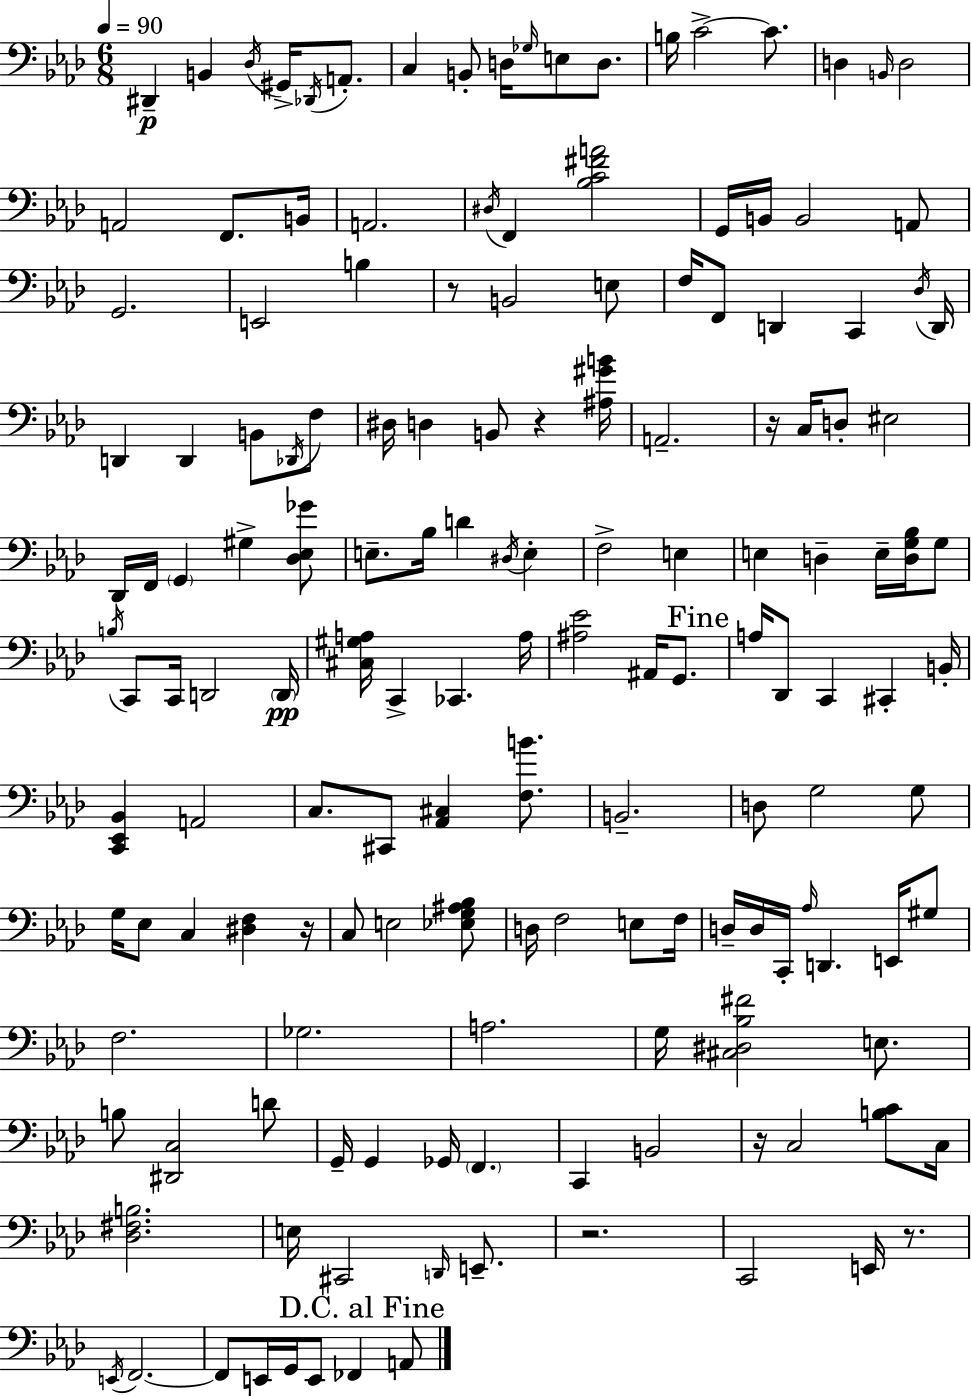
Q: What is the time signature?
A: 6/8